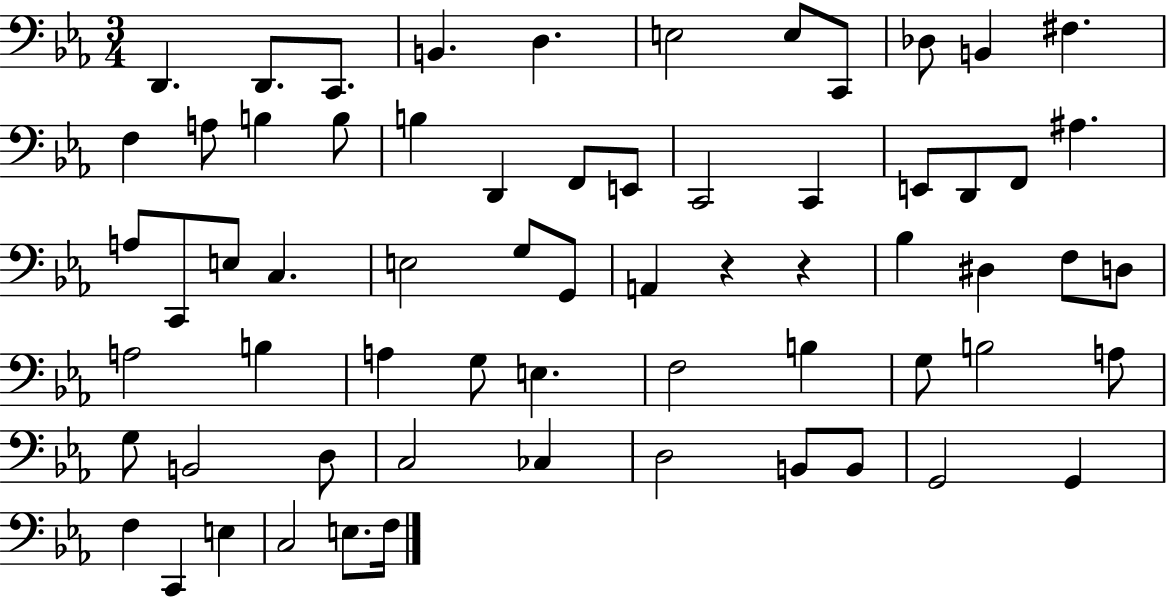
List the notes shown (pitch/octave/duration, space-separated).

D2/q. D2/e. C2/e. B2/q. D3/q. E3/h E3/e C2/e Db3/e B2/q F#3/q. F3/q A3/e B3/q B3/e B3/q D2/q F2/e E2/e C2/h C2/q E2/e D2/e F2/e A#3/q. A3/e C2/e E3/e C3/q. E3/h G3/e G2/e A2/q R/q R/q Bb3/q D#3/q F3/e D3/e A3/h B3/q A3/q G3/e E3/q. F3/h B3/q G3/e B3/h A3/e G3/e B2/h D3/e C3/h Cb3/q D3/h B2/e B2/e G2/h G2/q F3/q C2/q E3/q C3/h E3/e. F3/s